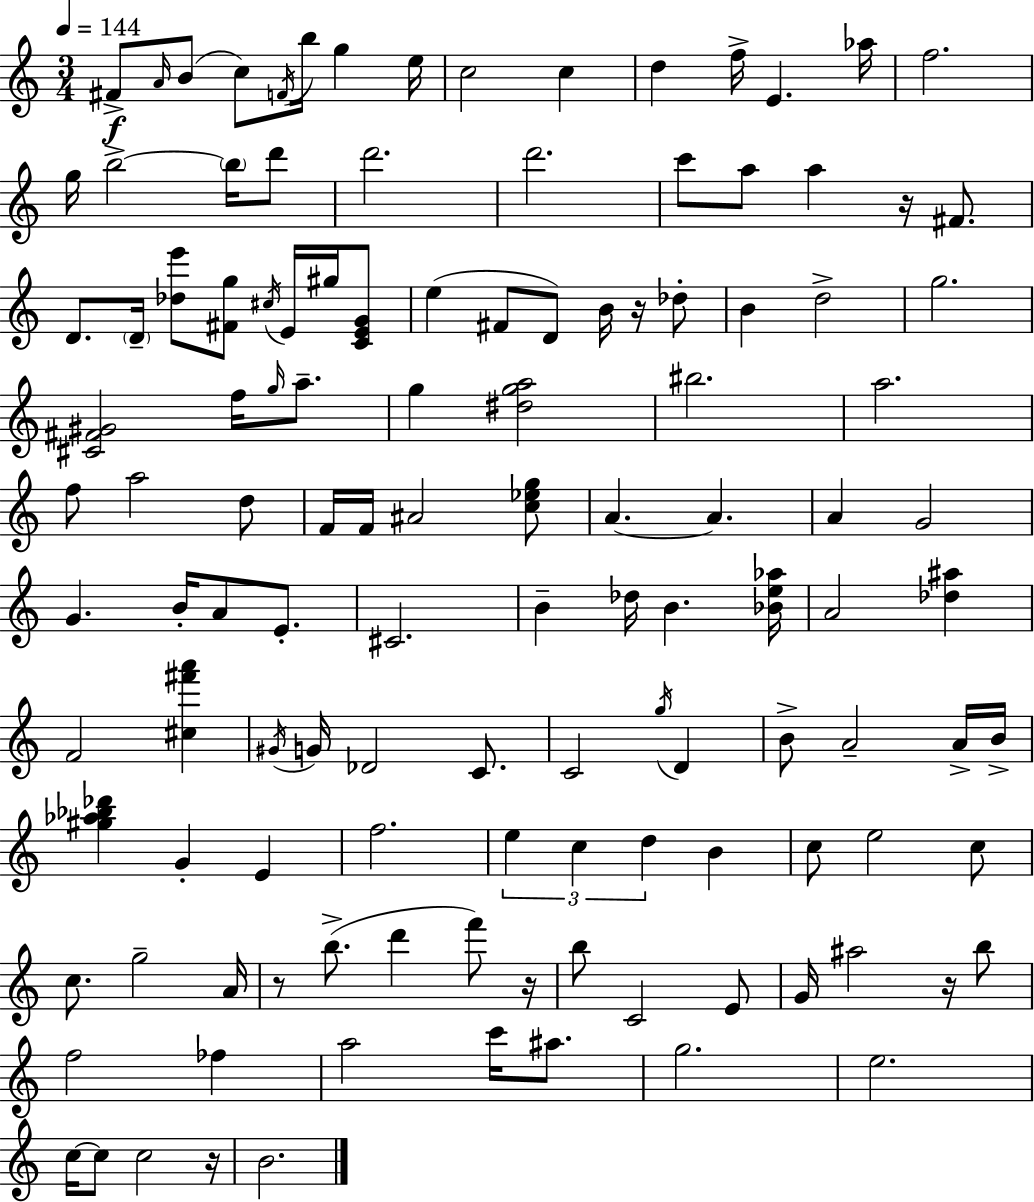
{
  \clef treble
  \numericTimeSignature
  \time 3/4
  \key a \minor
  \tempo 4 = 144
  fis'8->\f \grace { a'16 }( b'8 c''8) \acciaccatura { f'16 } b''16 g''4 e''16 | c''2 c''4 | d''4 f''16-> e'4. aes''16 | f''2. | \break g''16 b''2->~ \parenthesize b''16 d'''8 | d'''2. | d'''2. | c'''8 a''8 a''4 r16 fis'8. | \break d'8. \parenthesize d'16-- <des'' e'''>8 <fis' g''>8 \acciaccatura { cis''16 } e'16 gis''16 <c' e' g'>8 | e''4( fis'8 d'8) b'16 r16 des''8-. | b'4 d''2-> | g''2. | \break <cis' fis' gis'>2 f''16 \grace { g''16 } a''8.-- | g''4 <dis'' g'' a''>2 | bis''2. | a''2. | \break f''8 a''2 d''8 | f'16 f'16 ais'2 <c'' ees'' g''>8 | a'4.~ a'4. | a'4 g'2 | \break g'4. b'16-. a'8 e'8.-. | cis'2. | b'4-- des''16 b'4. <bes' e'' aes''>16 | a'2 <des'' ais''>4 | \break f'2 <cis'' fis''' a'''>4 | \acciaccatura { gis'16 } g'16 des'2 c'8. | c'2 \acciaccatura { g''16 } d'4 | b'8-> a'2-- a'16-> b'16-> | \break <gis'' aes'' bes'' des'''>4 g'4-. e'4 | f''2. | \tuplet 3/2 { e''4 c''4 d''4 } b'4 | c''8 e''2 c''8 | \break c''8. g''2-- a'16 | r8 b''8.->( d'''4 f'''8) r16 | b''8 c'2 e'8 | g'16 ais''2 r16 b''8 | \break f''2 fes''4 | a''2 c'''16 ais''8. | g''2. | e''2. | \break c''16~ c''8 c''2 r16 | b'2. | \bar "|."
}